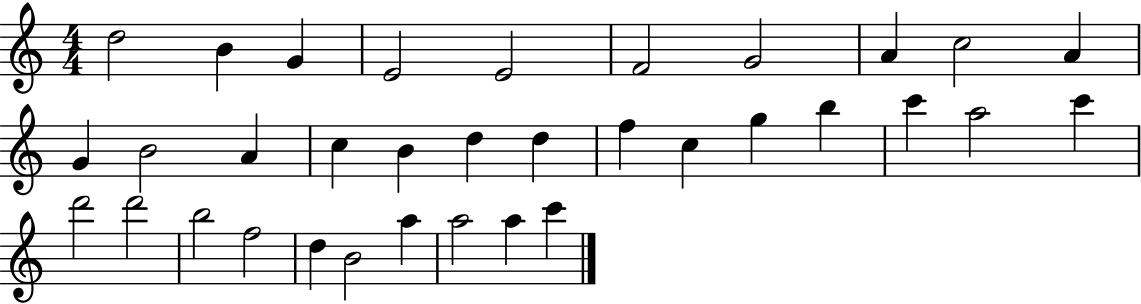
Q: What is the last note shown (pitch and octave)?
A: C6